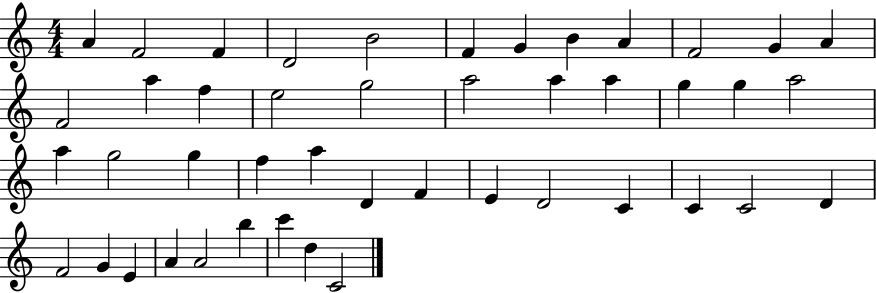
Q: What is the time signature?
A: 4/4